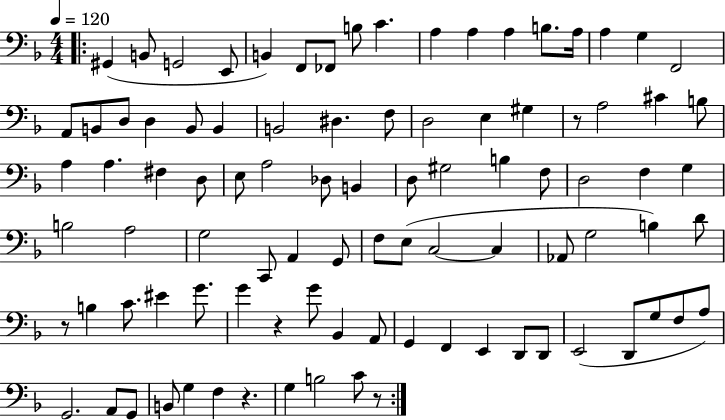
{
  \clef bass
  \numericTimeSignature
  \time 4/4
  \key f \major
  \tempo 4 = 120
  \repeat volta 2 { \bar ".|:" gis,4( b,8 g,2 e,8 | b,4) f,8 fes,8 b8 c'4. | a4 a4 a4 b8. a16 | a4 g4 f,2 | \break a,8 b,8 d8 d4 b,8 b,4 | b,2 dis4. f8 | d2 e4 gis4 | r8 a2 cis'4 b8 | \break a4 a4. fis4 d8 | e8 a2 des8 b,4 | d8 gis2 b4 f8 | d2 f4 g4 | \break b2 a2 | g2 c,8 a,4 g,8 | f8 e8( c2~ c4 | aes,8 g2 b4) d'8 | \break r8 b4 c'8. eis'4 g'8. | g'4 r4 g'8 bes,4 a,8 | g,4 f,4 e,4 d,8 d,8 | e,2( d,8 g8 f8 a8) | \break g,2. a,8 g,8 | b,8 g4 f4 r4. | g4 b2 c'8 r8 | }
}